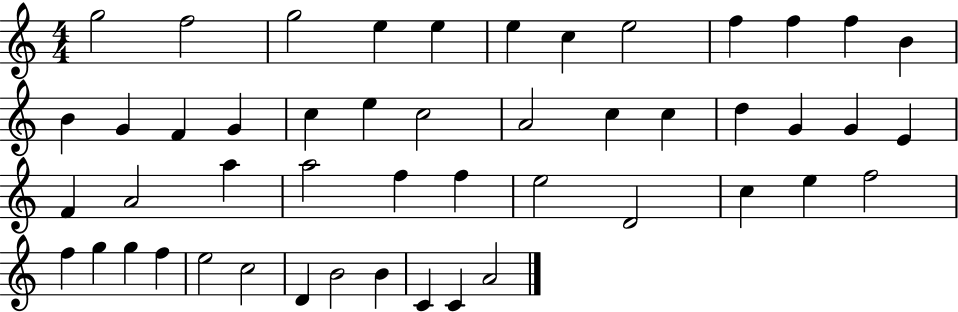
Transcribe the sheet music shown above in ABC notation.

X:1
T:
M:4/4
L:1/8
K:C
g4 f4 | g4 e2 e2 | e2 c2 e4 | f2 f2 f2 B2 |
B2 G2 F2 G2 | c2 e2 c4 | A4 c2 c2 | d2 G2 G2 E2 |
F2 A4 a2 | a4 f2 f2 | e4 D4 | c2 e2 f4 |
f2 g2 g2 f2 | e4 c4 | D2 B4 B2 | C2 C2 A4 |]